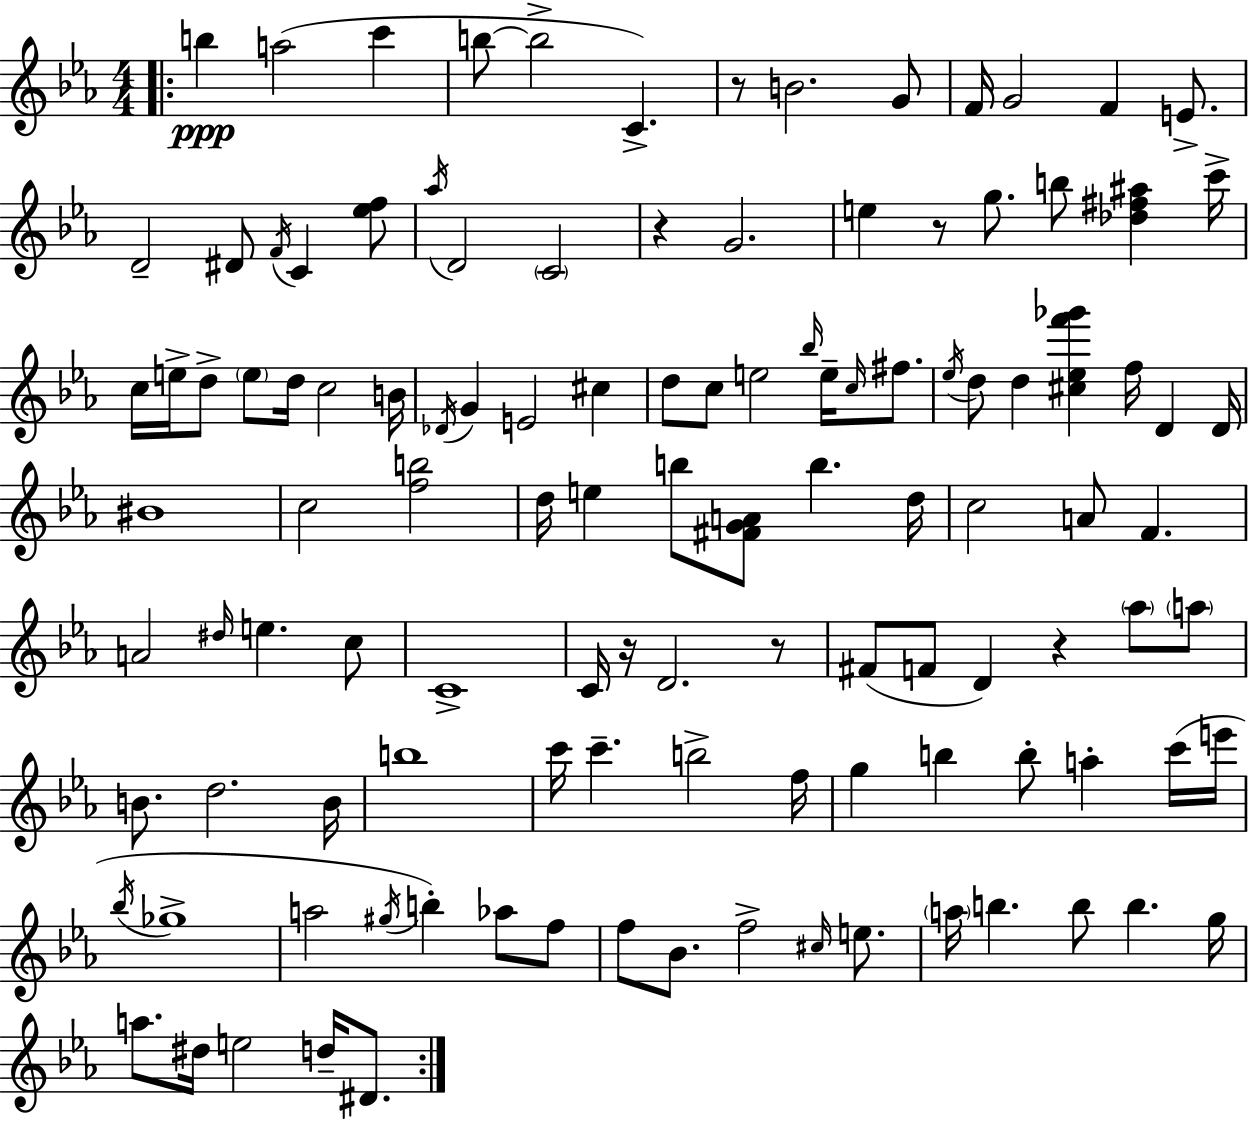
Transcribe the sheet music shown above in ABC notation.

X:1
T:
M:4/4
L:1/8
K:Cm
|: !ppp!=b2 (=a4 c'2 | =b- !accent!=b4 !accent!C3) | z =B6 G | F/2 G4 F2 !accent!=E3/2 |
!tenuto!D4 ^D {/F/2} C2 [ef] | {/a/2} D4 C4 | z2 G6 | =e2 z g3/2 =b [_d^f^a]2 !accent!c'/2 |
c/2 !accent!=e/2 !accent!d =e d/2 c4 =B/2 | {/_D/2} G2 =E4 ^c2 | d c =e4 {b/2} !tenuto!=e/2 {c/2} ^f3/2 | {/e/2} d d2 [^cef'_g']2 f/2 D2 D/2 |
^B8 | c4 [f=b]4 | d/2 =e2 =b [^FG=A] =b3 d/2 | c4 =A F3 |
=A4 {^d/2} =e3 c | !accent!C8 | C/2 z/2 D6 z | (^F =F D2) z2 a =a |
=B3/2 d6 =B/2 | =b8 | c'/2 !tenuto!c'3 !accent!=b4 f/2 | g2 =b2 .=b .=a2 (c'/2 =e'/2 |
{/b/2} !accent!_g8 | =a4 {/^g/2} .=b2) _a f | f B3/2 !accent!f4 {^c/2} =e3/2 | =a/2 =b3 =b =b3 g/2 |
=a3/2 ^d/2 =e4 !tenuto!=d/2 ^D3/2 :|